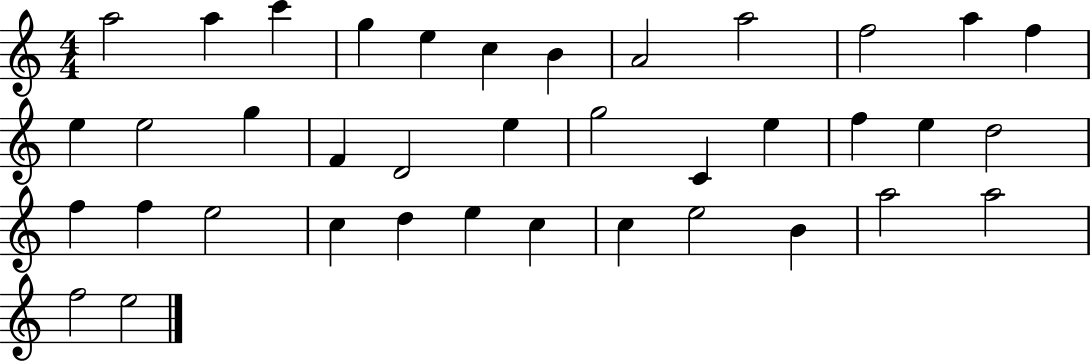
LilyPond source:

{
  \clef treble
  \numericTimeSignature
  \time 4/4
  \key c \major
  a''2 a''4 c'''4 | g''4 e''4 c''4 b'4 | a'2 a''2 | f''2 a''4 f''4 | \break e''4 e''2 g''4 | f'4 d'2 e''4 | g''2 c'4 e''4 | f''4 e''4 d''2 | \break f''4 f''4 e''2 | c''4 d''4 e''4 c''4 | c''4 e''2 b'4 | a''2 a''2 | \break f''2 e''2 | \bar "|."
}